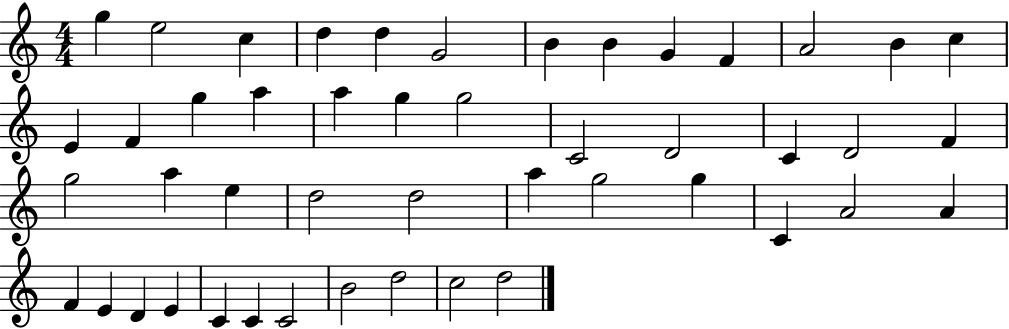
{
  \clef treble
  \numericTimeSignature
  \time 4/4
  \key c \major
  g''4 e''2 c''4 | d''4 d''4 g'2 | b'4 b'4 g'4 f'4 | a'2 b'4 c''4 | \break e'4 f'4 g''4 a''4 | a''4 g''4 g''2 | c'2 d'2 | c'4 d'2 f'4 | \break g''2 a''4 e''4 | d''2 d''2 | a''4 g''2 g''4 | c'4 a'2 a'4 | \break f'4 e'4 d'4 e'4 | c'4 c'4 c'2 | b'2 d''2 | c''2 d''2 | \break \bar "|."
}